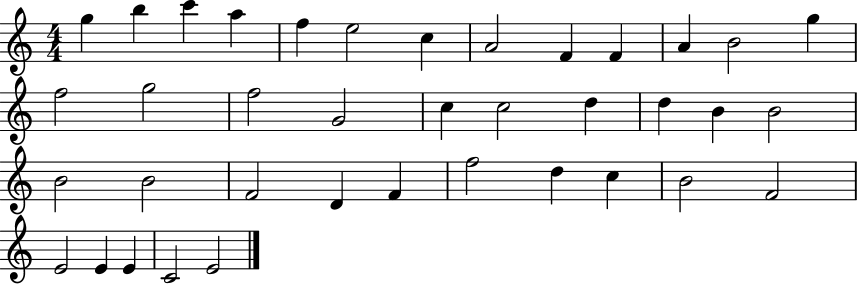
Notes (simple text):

G5/q B5/q C6/q A5/q F5/q E5/h C5/q A4/h F4/q F4/q A4/q B4/h G5/q F5/h G5/h F5/h G4/h C5/q C5/h D5/q D5/q B4/q B4/h B4/h B4/h F4/h D4/q F4/q F5/h D5/q C5/q B4/h F4/h E4/h E4/q E4/q C4/h E4/h